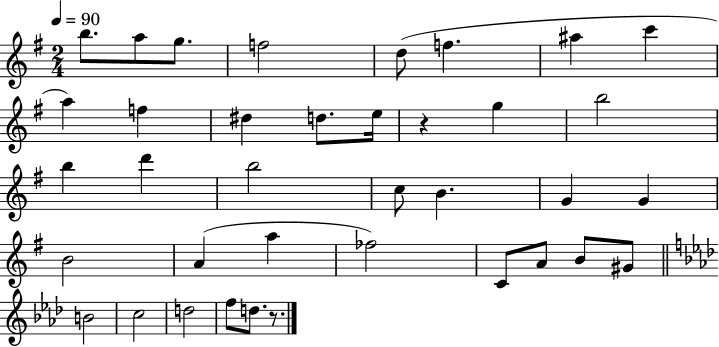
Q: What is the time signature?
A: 2/4